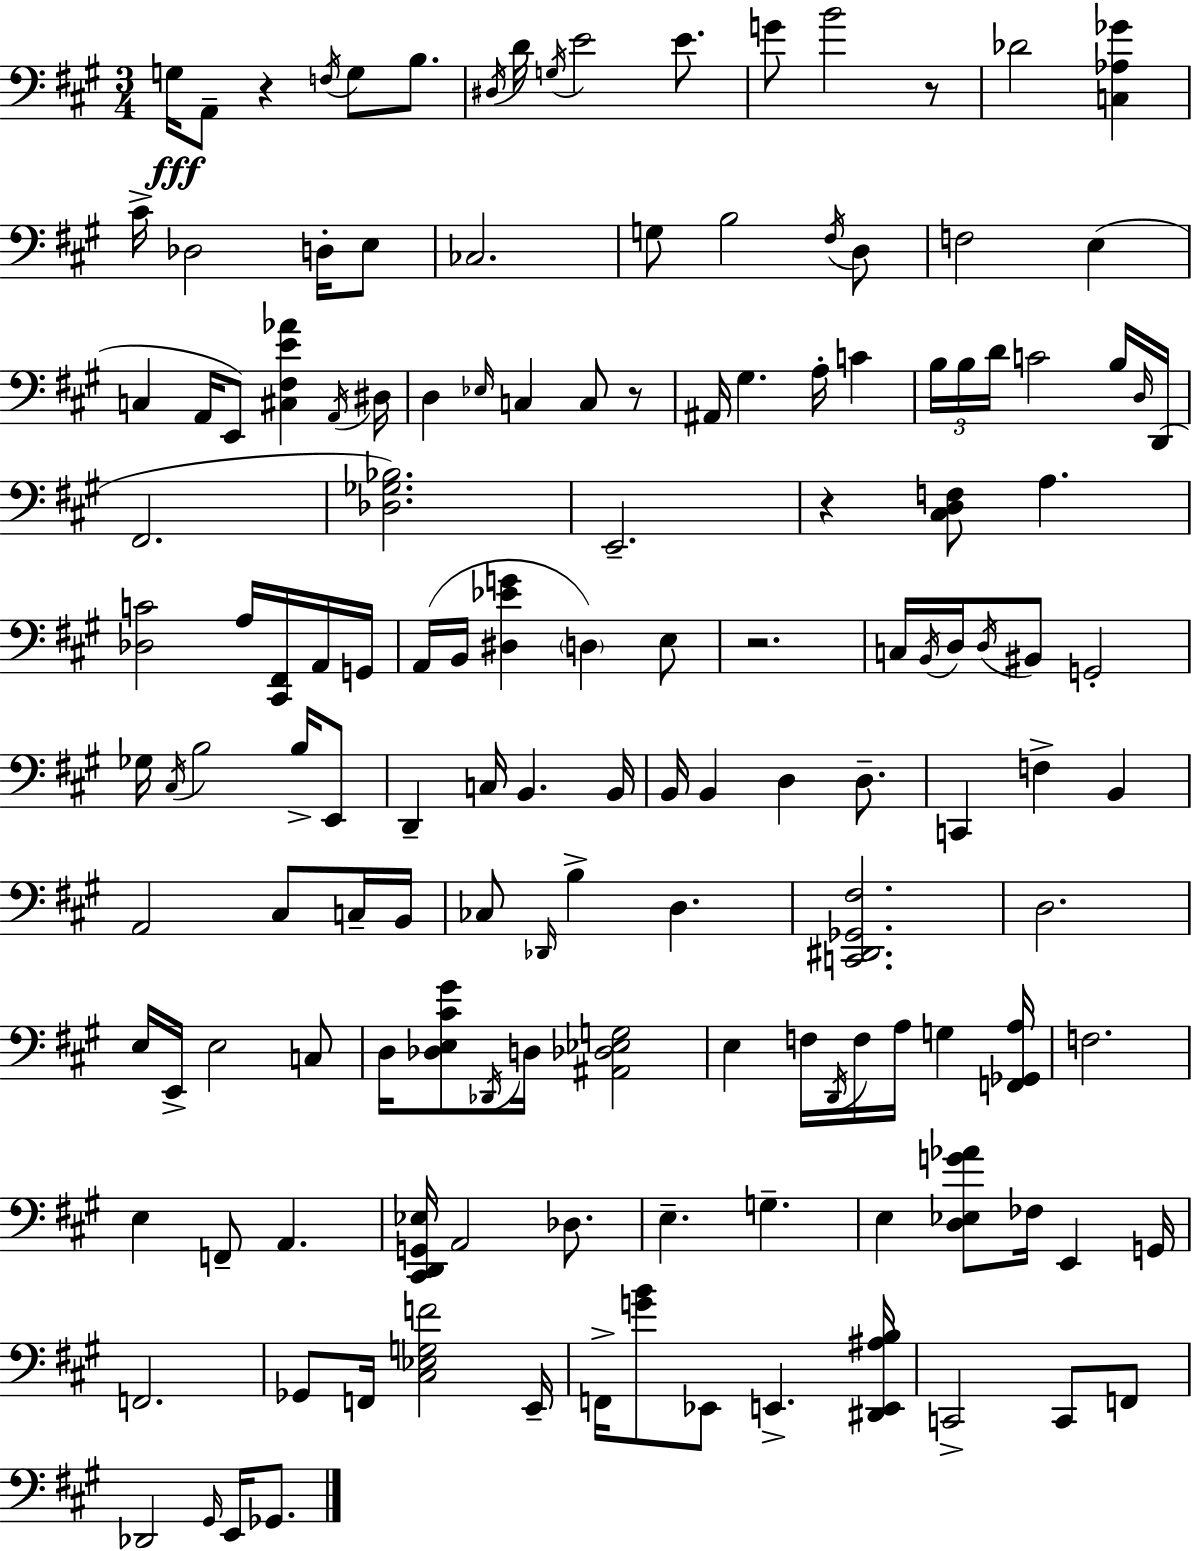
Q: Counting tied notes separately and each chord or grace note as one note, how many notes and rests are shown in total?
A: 145